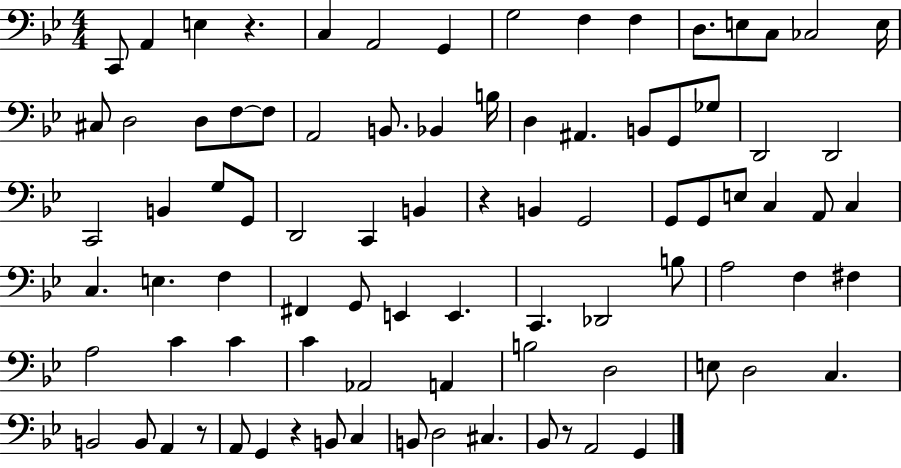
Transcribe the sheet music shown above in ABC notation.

X:1
T:
M:4/4
L:1/8
K:Bb clef=bass
C,, A,,2 =E,2 z3 | C,2 A,,4 G,,2 | G,4 F,2 F,2 | D,3/2 =E, C, _C,4 =E,/2 |
^C, D,4 D, F,- F, | A,,4 =B,,3/2 _B,,2 =B,/2 | D,2 ^A,,3 =B,, G,, _G, | D,,4 D,,4 |
C,,4 =B,,2 G, G,, | D,,4 C,,2 =B,,2 | z2 =B,,2 G,,4 | G,, G,, =E, C,2 A,, C,2 |
C,3 =E,3 F,2 | ^F,,2 G,, =E,,2 =E,,3 | C,,3 _D,,4 =B, | A,4 F,2 ^F,2 |
A,4 C2 C2 | C2 _A,,4 =A,,2 | =B,4 D,4 | =E, D,4 C,3 |
=B,,4 =B,, A,,2 z | A,, G,,2 z2 =B,, C,2 | =B,, D,4 ^C,3 | B,, z A,,4 G,,2 |]